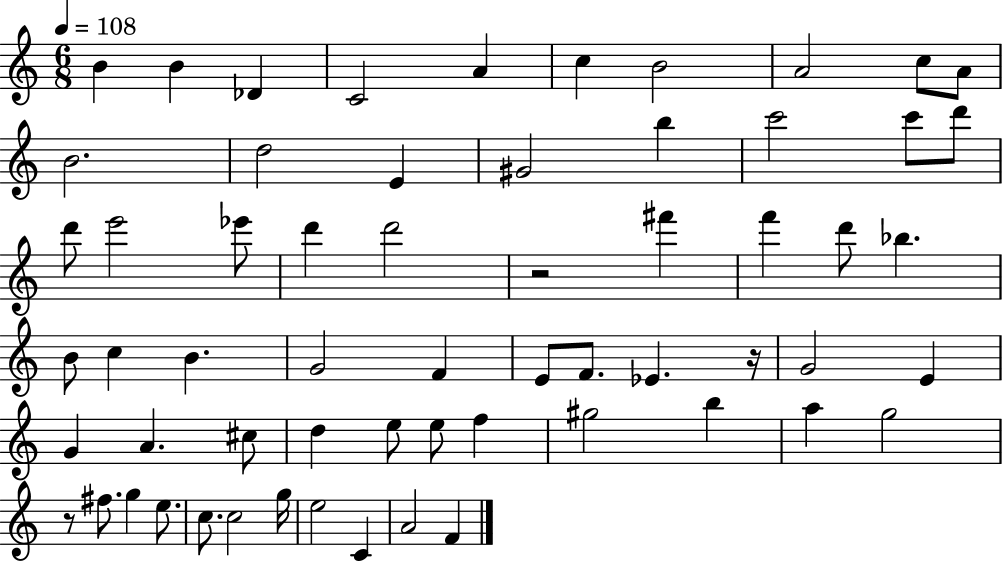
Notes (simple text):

B4/q B4/q Db4/q C4/h A4/q C5/q B4/h A4/h C5/e A4/e B4/h. D5/h E4/q G#4/h B5/q C6/h C6/e D6/e D6/e E6/h Eb6/e D6/q D6/h R/h F#6/q F6/q D6/e Bb5/q. B4/e C5/q B4/q. G4/h F4/q E4/e F4/e. Eb4/q. R/s G4/h E4/q G4/q A4/q. C#5/e D5/q E5/e E5/e F5/q G#5/h B5/q A5/q G5/h R/e F#5/e. G5/q E5/e. C5/e. C5/h G5/s E5/h C4/q A4/h F4/q